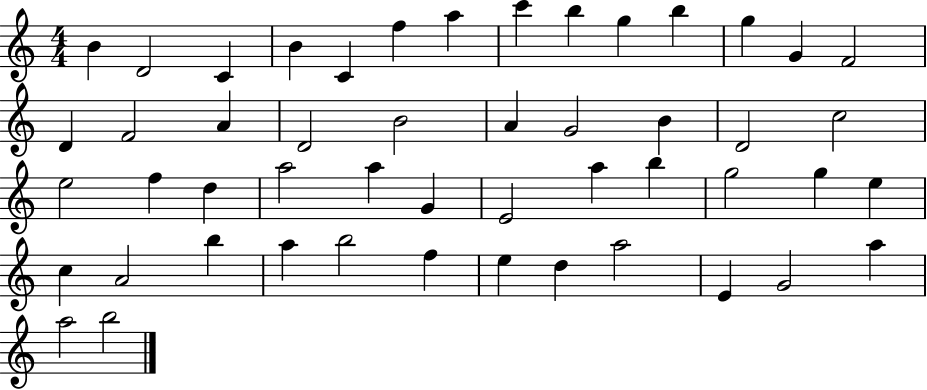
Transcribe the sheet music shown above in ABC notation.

X:1
T:
M:4/4
L:1/8
K:C
B2 D4 C2 | B2 C2 f2 a2 | c'2 b2 g2 b2 | g2 G2 F4 |
D2 F4 A2 | D4 B4 | A2 G4 B2 | D4 c4 |
e4 f2 d2 | a4 a2 G2 | E4 a2 b2 | g4 g2 e2 |
c2 A4 b2 | a2 b4 f2 | e2 d2 a4 | E2 G4 a2 |
a4 b4 |]